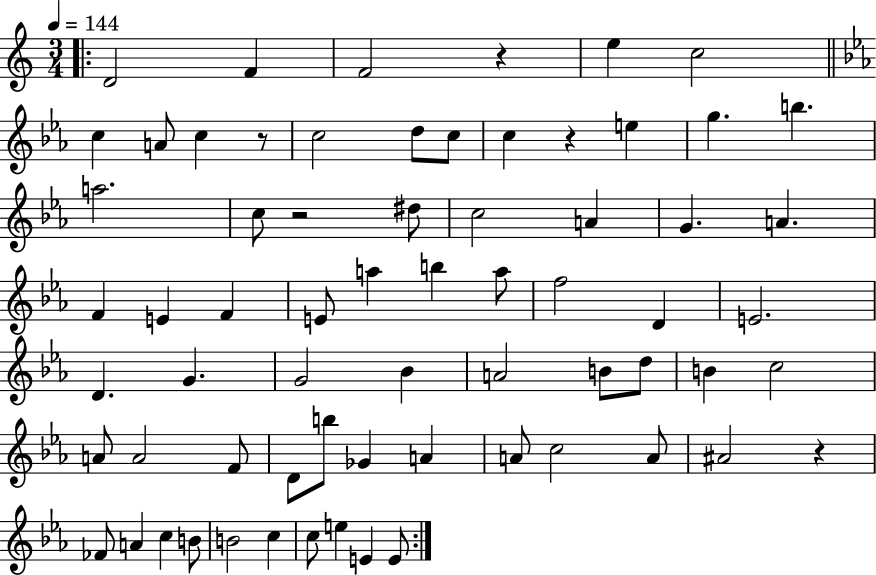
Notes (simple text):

D4/h F4/q F4/h R/q E5/q C5/h C5/q A4/e C5/q R/e C5/h D5/e C5/e C5/q R/q E5/q G5/q. B5/q. A5/h. C5/e R/h D#5/e C5/h A4/q G4/q. A4/q. F4/q E4/q F4/q E4/e A5/q B5/q A5/e F5/h D4/q E4/h. D4/q. G4/q. G4/h Bb4/q A4/h B4/e D5/e B4/q C5/h A4/e A4/h F4/e D4/e B5/e Gb4/q A4/q A4/e C5/h A4/e A#4/h R/q Fb4/e A4/q C5/q B4/e B4/h C5/q C5/e E5/q E4/q E4/e